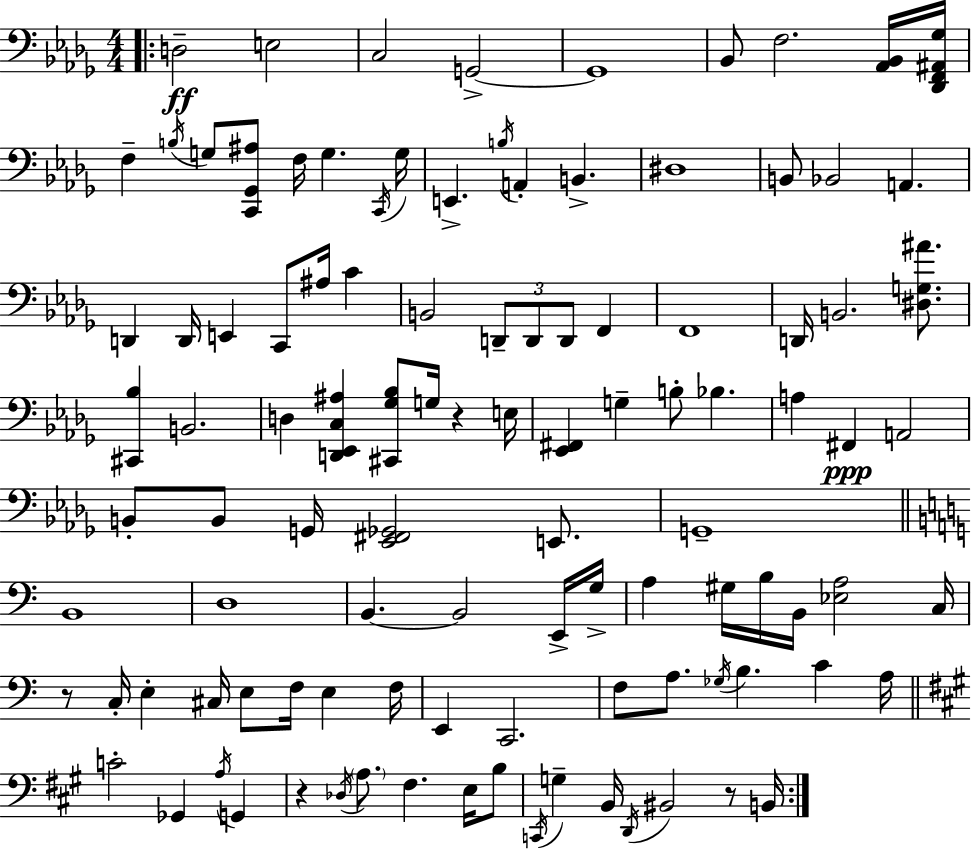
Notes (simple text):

D3/h E3/h C3/h G2/h G2/w Bb2/e F3/h. [Ab2,Bb2]/s [Db2,F2,A#2,Gb3]/s F3/q {B3/s} G3/e [C2,Gb2,A#3]/e F3/s G3/q. {C2/s} G3/s E2/q. {B3/s} A2/q B2/q. D#3/w B2/e Bb2/h A2/q. D2/q D2/s E2/q C2/e A#3/s C4/q B2/h 3(D2/e D2/e D2/e) F2/q F2/w D2/s B2/h. [D#3,G3,A#4]/e. [C#2,Bb3]/q B2/h. D3/q [D2,Eb2,C3,A#3]/q [C#2,Gb3,Bb3]/e G3/s R/q E3/s [Eb2,F#2]/q G3/q B3/e Bb3/q. A3/q F#2/q A2/h B2/e B2/e G2/s [Eb2,F#2,Gb2]/h E2/e. G2/w B2/w D3/w B2/q. B2/h E2/s G3/s A3/q G#3/s B3/s B2/s [Eb3,A3]/h C3/s R/e C3/s E3/q C#3/s E3/e F3/s E3/q F3/s E2/q C2/h. F3/e A3/e. {Gb3/s} B3/q. C4/q A3/s C4/h Gb2/q {A3/s} G2/q R/q {Db3/s} A3/e. F#3/q. E3/s B3/e {C2/s} G3/q B2/s {D2/s} B#2/h R/e B2/s